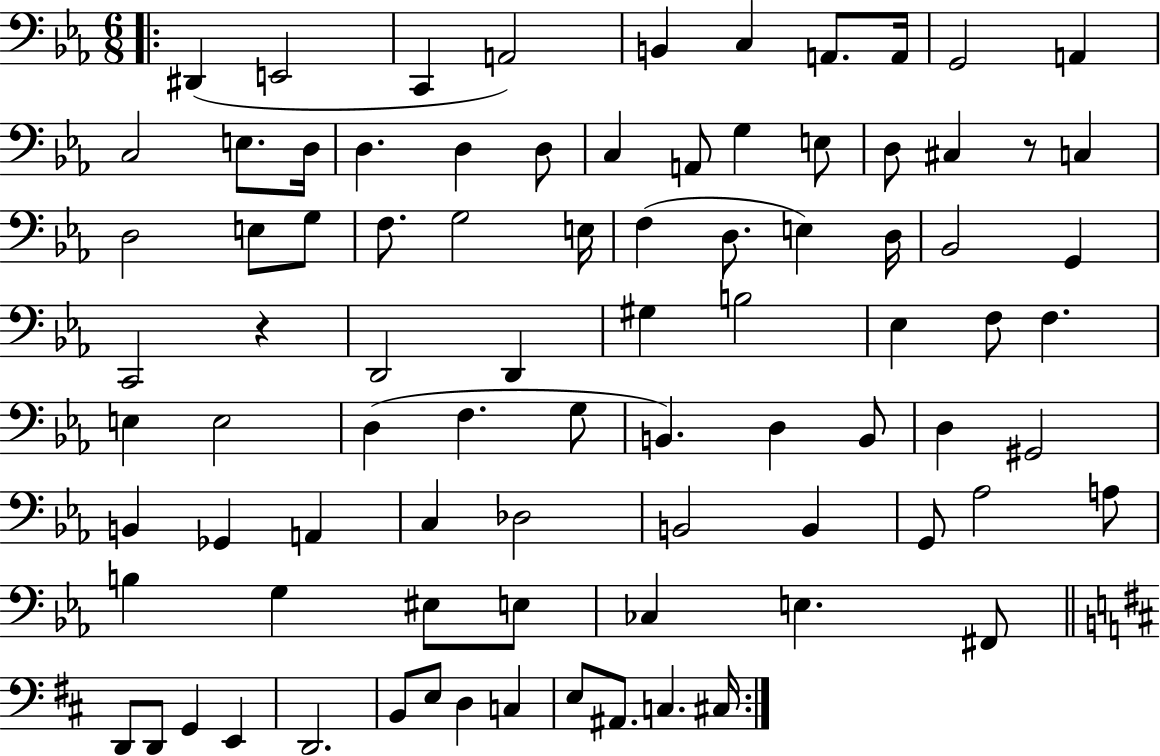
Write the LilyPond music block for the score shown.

{
  \clef bass
  \numericTimeSignature
  \time 6/8
  \key ees \major
  \repeat volta 2 { \bar ".|:" dis,4( e,2 | c,4 a,2) | b,4 c4 a,8. a,16 | g,2 a,4 | \break c2 e8. d16 | d4. d4 d8 | c4 a,8 g4 e8 | d8 cis4 r8 c4 | \break d2 e8 g8 | f8. g2 e16 | f4( d8. e4) d16 | bes,2 g,4 | \break c,2 r4 | d,2 d,4 | gis4 b2 | ees4 f8 f4. | \break e4 e2 | d4( f4. g8 | b,4.) d4 b,8 | d4 gis,2 | \break b,4 ges,4 a,4 | c4 des2 | b,2 b,4 | g,8 aes2 a8 | \break b4 g4 eis8 e8 | ces4 e4. fis,8 | \bar "||" \break \key d \major d,8 d,8 g,4 e,4 | d,2. | b,8 e8 d4 c4 | e8 ais,8. c4. cis16 | \break }
}